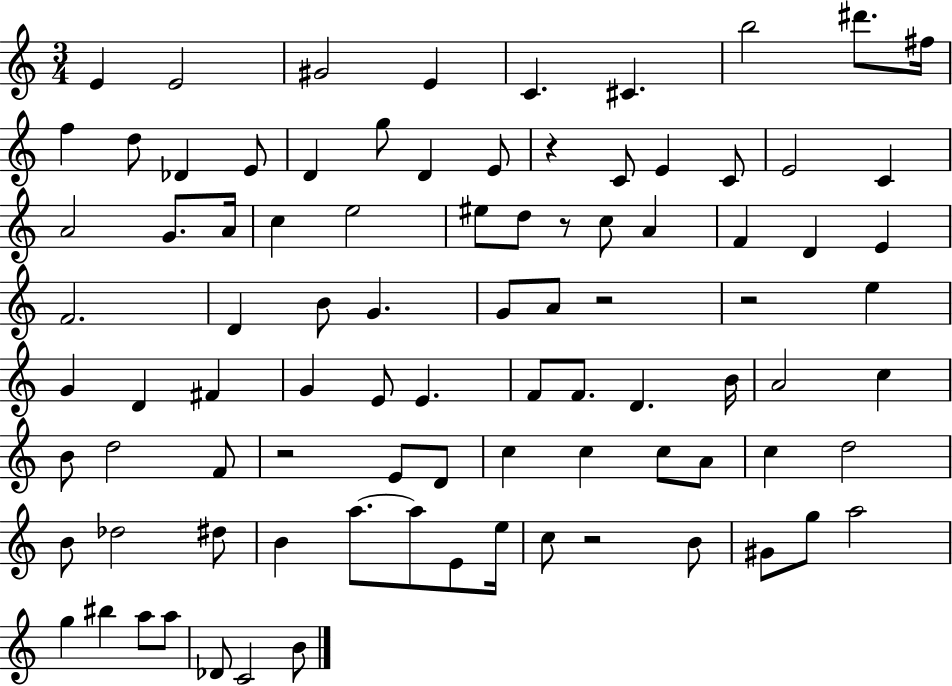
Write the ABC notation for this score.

X:1
T:
M:3/4
L:1/8
K:C
E2 E4 | ^G4 E2 | C3 ^C3 | b4 ^d'3/2 ^f/2 |
f2 d _D2 E | D2 g D2 E | z2 C E2 C | E4 C2 |
A4 G3/2 A/2 | c2 e4 | ^e d z c A2 | F2 D2 E2 |
F6 | D2 B G3 | G A z4 | z4 e2 |
G2 D2 ^F2 | G2 E E3 | F F3/2 D3 B/2 | A4 c2 |
B d4 F | z4 E D | c2 c2 c A | c2 d4 |
B _d4 ^d | B2 a3/2- a E e/2 | c z4 B | ^G =g a4 |
g2 ^b2 a a | _D C4 B |]